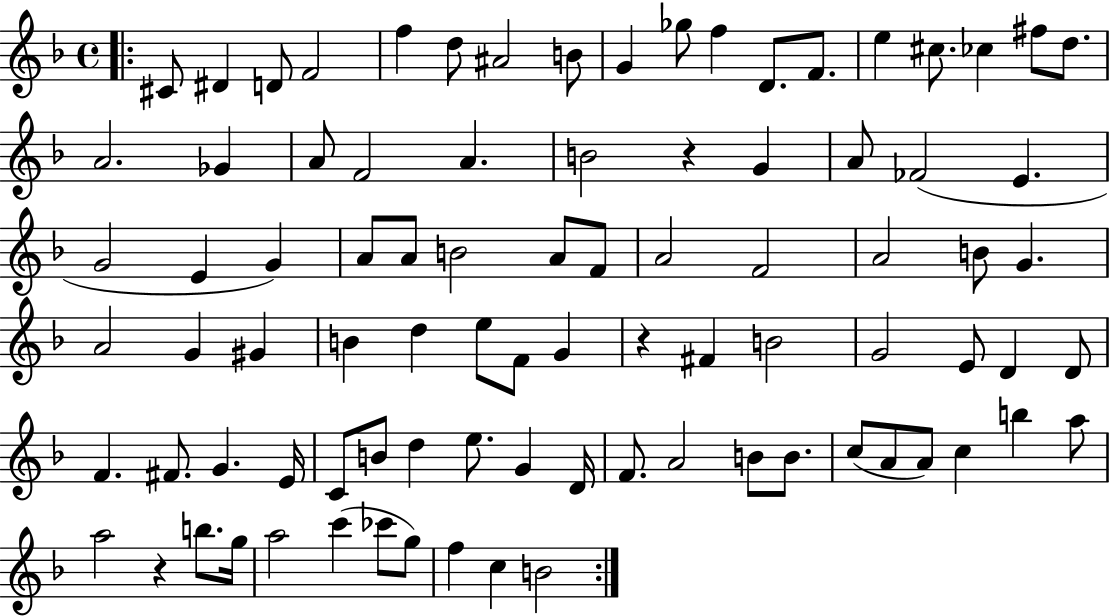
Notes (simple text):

C#4/e D#4/q D4/e F4/h F5/q D5/e A#4/h B4/e G4/q Gb5/e F5/q D4/e. F4/e. E5/q C#5/e. Cb5/q F#5/e D5/e. A4/h. Gb4/q A4/e F4/h A4/q. B4/h R/q G4/q A4/e Fb4/h E4/q. G4/h E4/q G4/q A4/e A4/e B4/h A4/e F4/e A4/h F4/h A4/h B4/e G4/q. A4/h G4/q G#4/q B4/q D5/q E5/e F4/e G4/q R/q F#4/q B4/h G4/h E4/e D4/q D4/e F4/q. F#4/e. G4/q. E4/s C4/e B4/e D5/q E5/e. G4/q D4/s F4/e. A4/h B4/e B4/e. C5/e A4/e A4/e C5/q B5/q A5/e A5/h R/q B5/e. G5/s A5/h C6/q Cb6/e G5/e F5/q C5/q B4/h